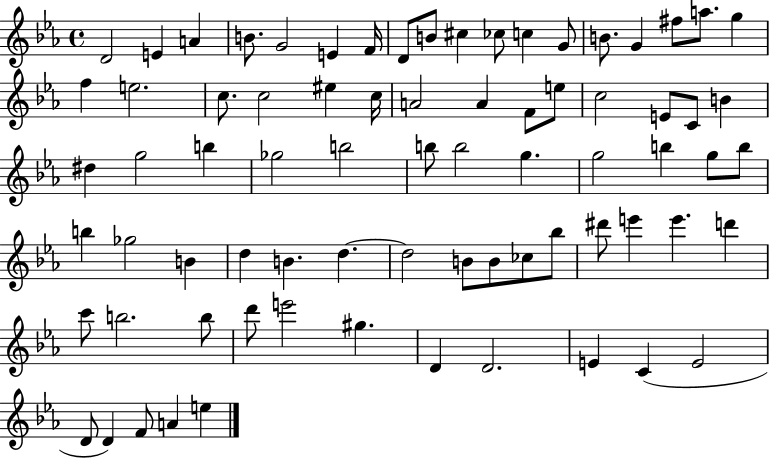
{
  \clef treble
  \time 4/4
  \defaultTimeSignature
  \key ees \major
  d'2 e'4 a'4 | b'8. g'2 e'4 f'16 | d'8 b'8 cis''4 ces''8 c''4 g'8 | b'8. g'4 fis''8 a''8. g''4 | \break f''4 e''2. | c''8. c''2 eis''4 c''16 | a'2 a'4 f'8 e''8 | c''2 e'8 c'8 b'4 | \break dis''4 g''2 b''4 | ges''2 b''2 | b''8 b''2 g''4. | g''2 b''4 g''8 b''8 | \break b''4 ges''2 b'4 | d''4 b'4. d''4.~ | d''2 b'8 b'8 ces''8 bes''8 | dis'''8 e'''4 e'''4. d'''4 | \break c'''8 b''2. b''8 | d'''8 e'''2 gis''4. | d'4 d'2. | e'4 c'4( e'2 | \break d'8 d'4) f'8 a'4 e''4 | \bar "|."
}